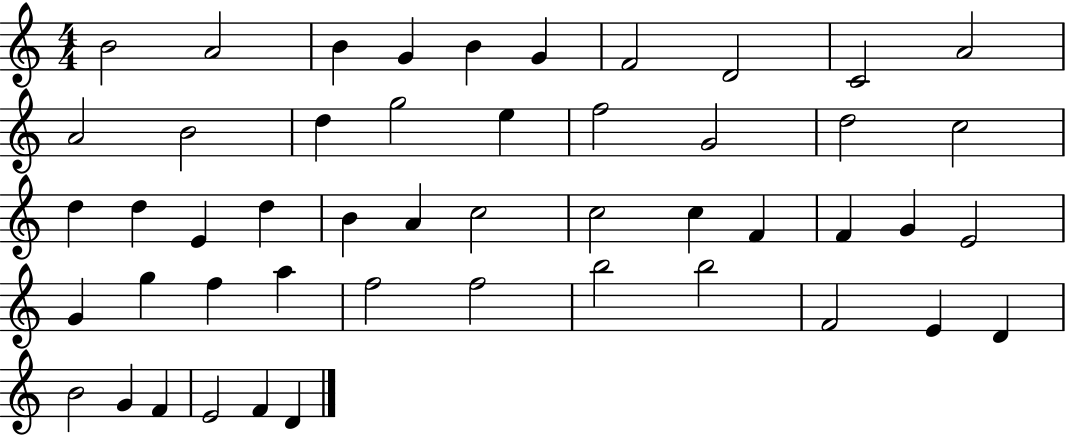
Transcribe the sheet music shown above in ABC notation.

X:1
T:
M:4/4
L:1/8
K:C
B4 A4 | B2 G2 B2 G2 | F4 D4 | C4 A4 |
A4 B4 | d2 g4 e2 | f4 G4 | d4 c4 |
d2 d2 E2 d2 | B2 A2 c4 | c4 c2 F2 | F2 G2 E4 |
G2 g2 f2 a2 | f4 f4 | b4 b4 | F4 E2 D2 |
B4 G2 F2 | E4 F2 D2 |]